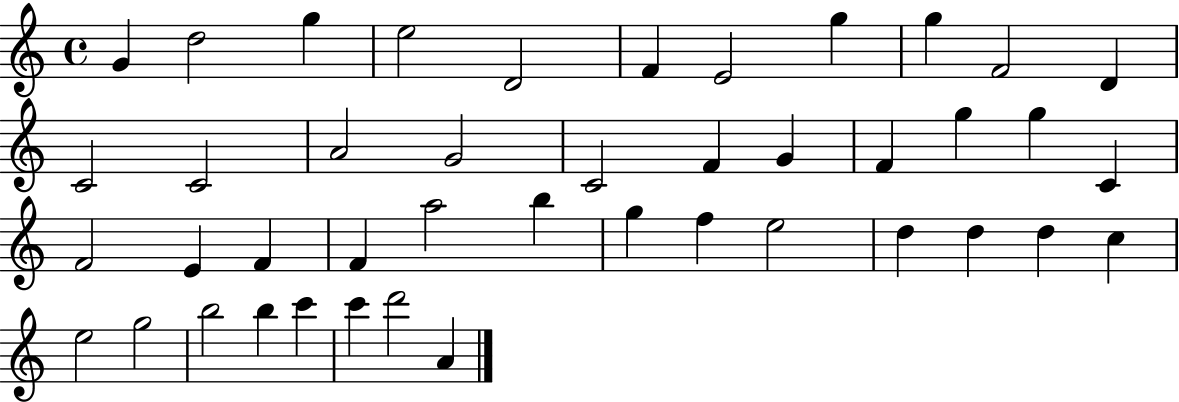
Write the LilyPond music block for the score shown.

{
  \clef treble
  \time 4/4
  \defaultTimeSignature
  \key c \major
  g'4 d''2 g''4 | e''2 d'2 | f'4 e'2 g''4 | g''4 f'2 d'4 | \break c'2 c'2 | a'2 g'2 | c'2 f'4 g'4 | f'4 g''4 g''4 c'4 | \break f'2 e'4 f'4 | f'4 a''2 b''4 | g''4 f''4 e''2 | d''4 d''4 d''4 c''4 | \break e''2 g''2 | b''2 b''4 c'''4 | c'''4 d'''2 a'4 | \bar "|."
}